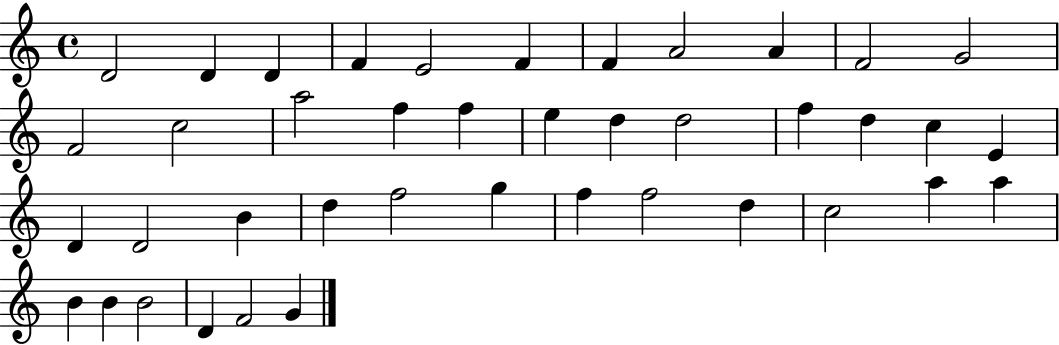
D4/h D4/q D4/q F4/q E4/h F4/q F4/q A4/h A4/q F4/h G4/h F4/h C5/h A5/h F5/q F5/q E5/q D5/q D5/h F5/q D5/q C5/q E4/q D4/q D4/h B4/q D5/q F5/h G5/q F5/q F5/h D5/q C5/h A5/q A5/q B4/q B4/q B4/h D4/q F4/h G4/q